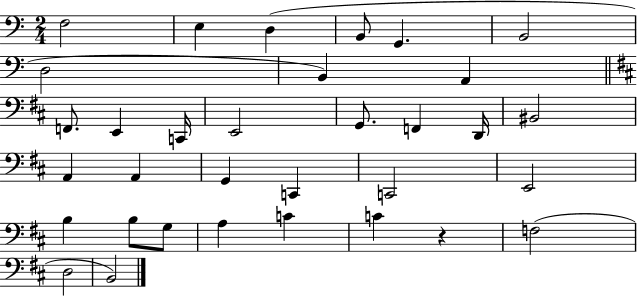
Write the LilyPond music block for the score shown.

{
  \clef bass
  \numericTimeSignature
  \time 2/4
  \key c \major
  f2 | e4 d4( | b,8 g,4. | b,2 | \break d2 | b,4) a,4 | \bar "||" \break \key d \major f,8. e,4 c,16 | e,2 | g,8. f,4 d,16 | bis,2 | \break a,4 a,4 | g,4 c,4 | c,2 | e,2 | \break b4 b8 g8 | a4 c'4 | c'4 r4 | f2( | \break d2 | b,2) | \bar "|."
}